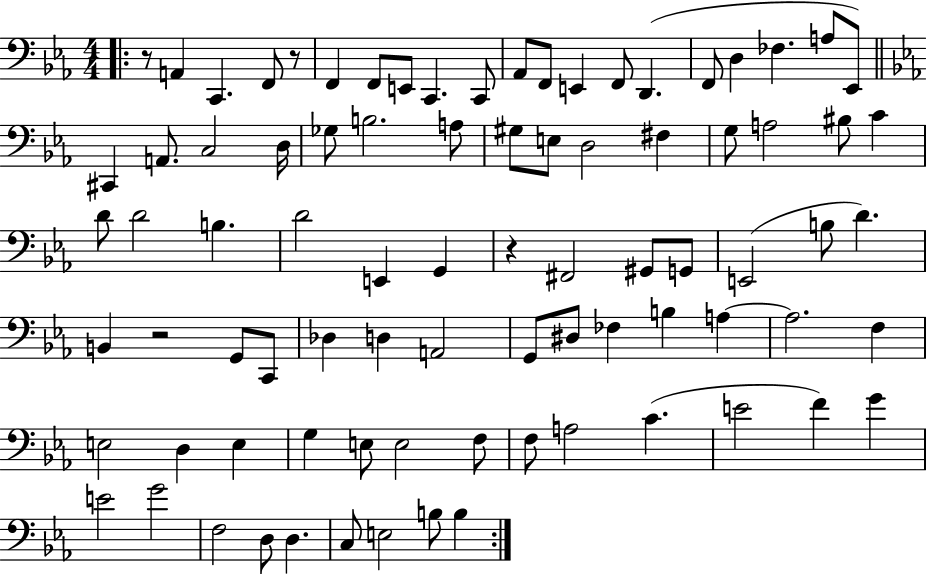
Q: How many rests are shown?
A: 4